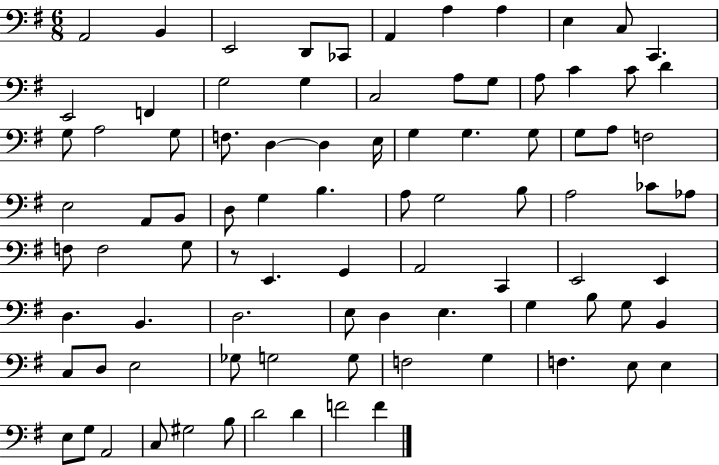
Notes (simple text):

A2/h B2/q E2/h D2/e Cb2/e A2/q A3/q A3/q E3/q C3/e C2/q. E2/h F2/q G3/h G3/q C3/h A3/e G3/e A3/e C4/q C4/e D4/q G3/e A3/h G3/e F3/e. D3/q D3/q E3/s G3/q G3/q. G3/e G3/e A3/e F3/h E3/h A2/e B2/e D3/e G3/q B3/q. A3/e G3/h B3/e A3/h Cb4/e Ab3/e F3/e F3/h G3/e R/e E2/q. G2/q A2/h C2/q E2/h E2/q D3/q. B2/q. D3/h. E3/e D3/q E3/q. G3/q B3/e G3/e B2/q C3/e D3/e E3/h Gb3/e G3/h G3/e F3/h G3/q F3/q. E3/e E3/q E3/e G3/e A2/h C3/e G#3/h B3/e D4/h D4/q F4/h F4/q